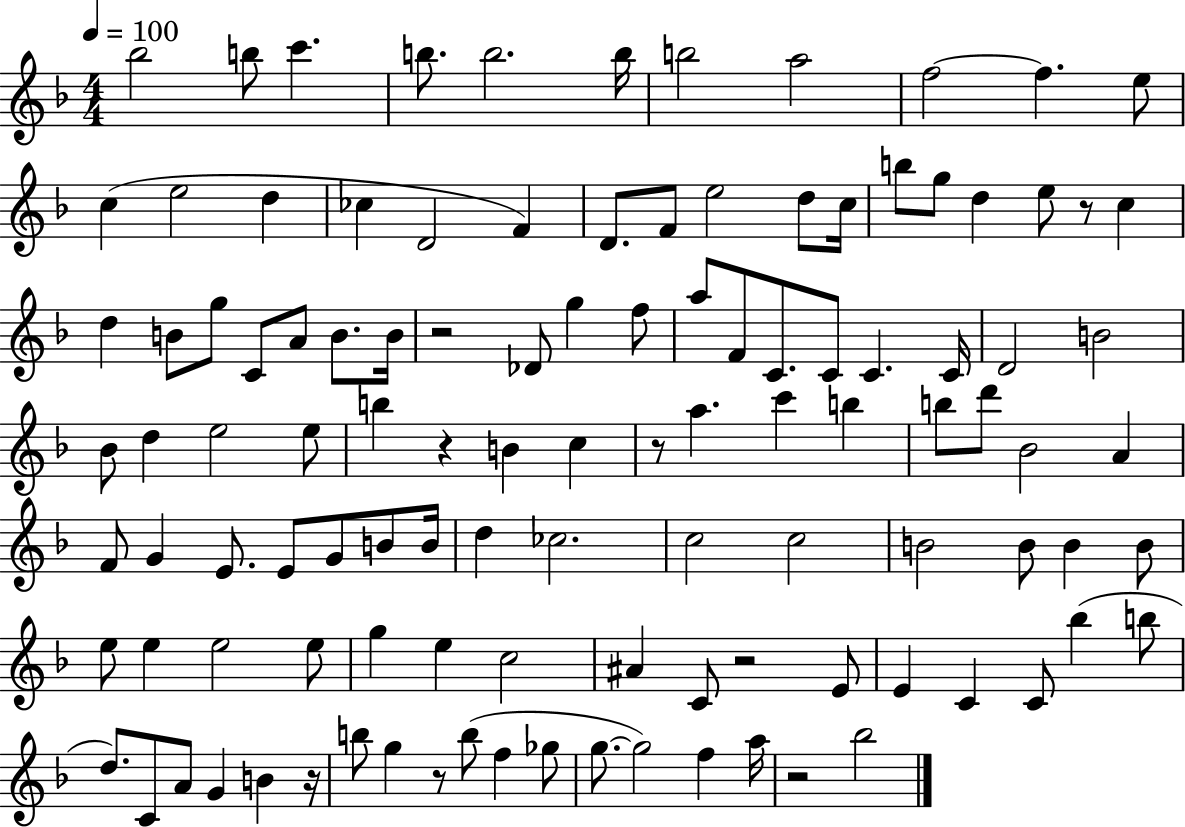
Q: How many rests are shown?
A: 8